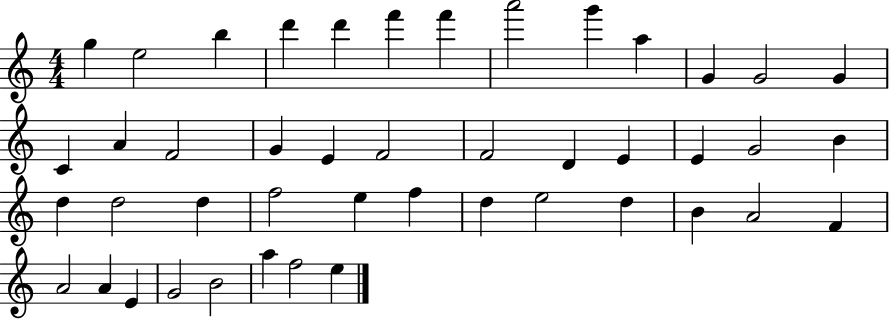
{
  \clef treble
  \numericTimeSignature
  \time 4/4
  \key c \major
  g''4 e''2 b''4 | d'''4 d'''4 f'''4 f'''4 | a'''2 g'''4 a''4 | g'4 g'2 g'4 | \break c'4 a'4 f'2 | g'4 e'4 f'2 | f'2 d'4 e'4 | e'4 g'2 b'4 | \break d''4 d''2 d''4 | f''2 e''4 f''4 | d''4 e''2 d''4 | b'4 a'2 f'4 | \break a'2 a'4 e'4 | g'2 b'2 | a''4 f''2 e''4 | \bar "|."
}